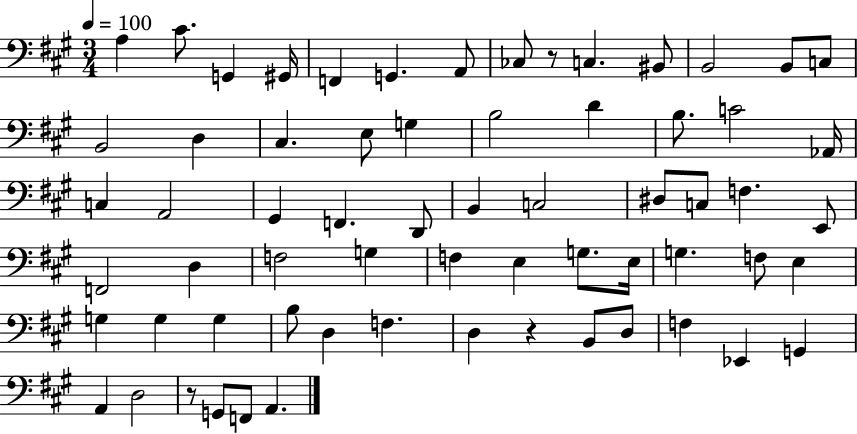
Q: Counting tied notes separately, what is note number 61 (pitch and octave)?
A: F2